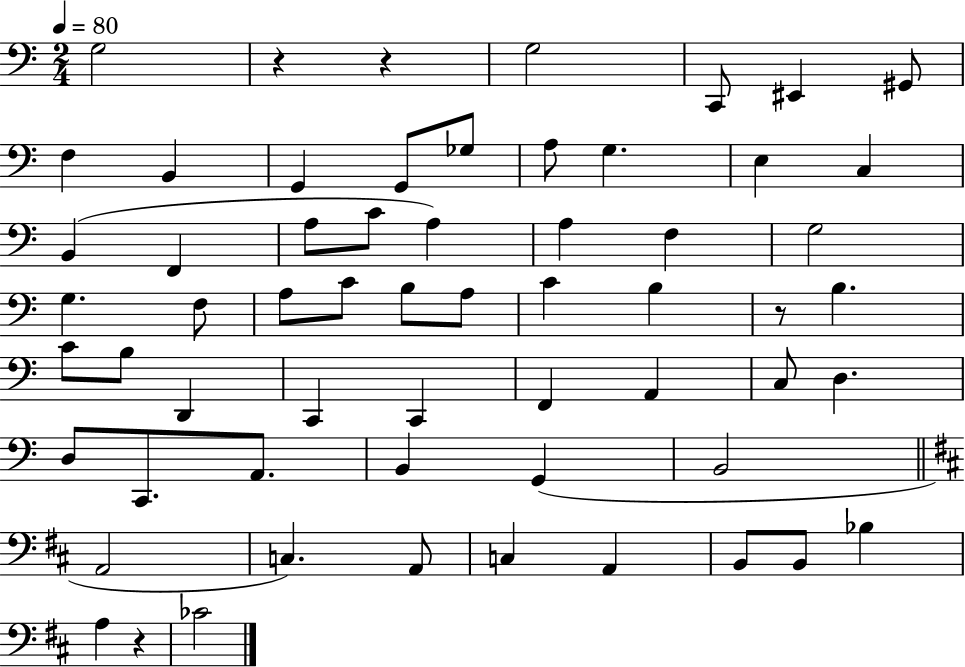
X:1
T:
M:2/4
L:1/8
Q:1/4=80
K:C clef=bass
G,4 | z2 z2 | G,4 | C,, ^E,,2 ^G,, |
F,2 B,,2 | G,,2 G,, _G, | A, G,3 | E,2 C,2 |
(B,,2 F,,2 | A, C A,2) | A,2 F,2 | G,4 |
G,3 F, | A, C B, A, | C2 B,2 | z B,3 |
C B, D,,2 | C,,2 C,,2 | F,,2 A,,2 | C, D,3 |
D, C,,3/2 A,,3/2 | B,,2 (G,,2 | B,,4 ||
K:D clef=bass
A,,4 | =C,3) A,, | =C,2 A,,2 | B,, B,, _B,2 |
A,2 z2 | _C4 |]